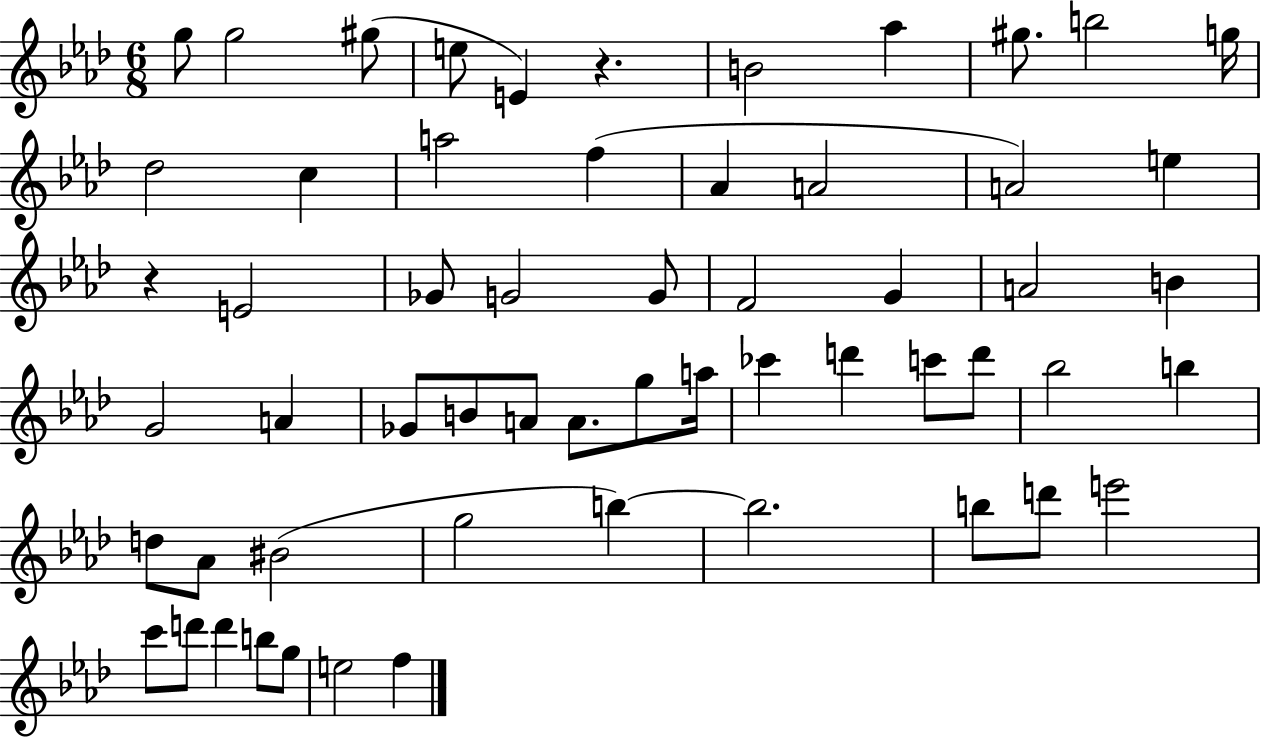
G5/e G5/h G#5/e E5/e E4/q R/q. B4/h Ab5/q G#5/e. B5/h G5/s Db5/h C5/q A5/h F5/q Ab4/q A4/h A4/h E5/q R/q E4/h Gb4/e G4/h G4/e F4/h G4/q A4/h B4/q G4/h A4/q Gb4/e B4/e A4/e A4/e. G5/e A5/s Cb6/q D6/q C6/e D6/e Bb5/h B5/q D5/e Ab4/e B#4/h G5/h B5/q B5/h. B5/e D6/e E6/h C6/e D6/e D6/q B5/e G5/e E5/h F5/q